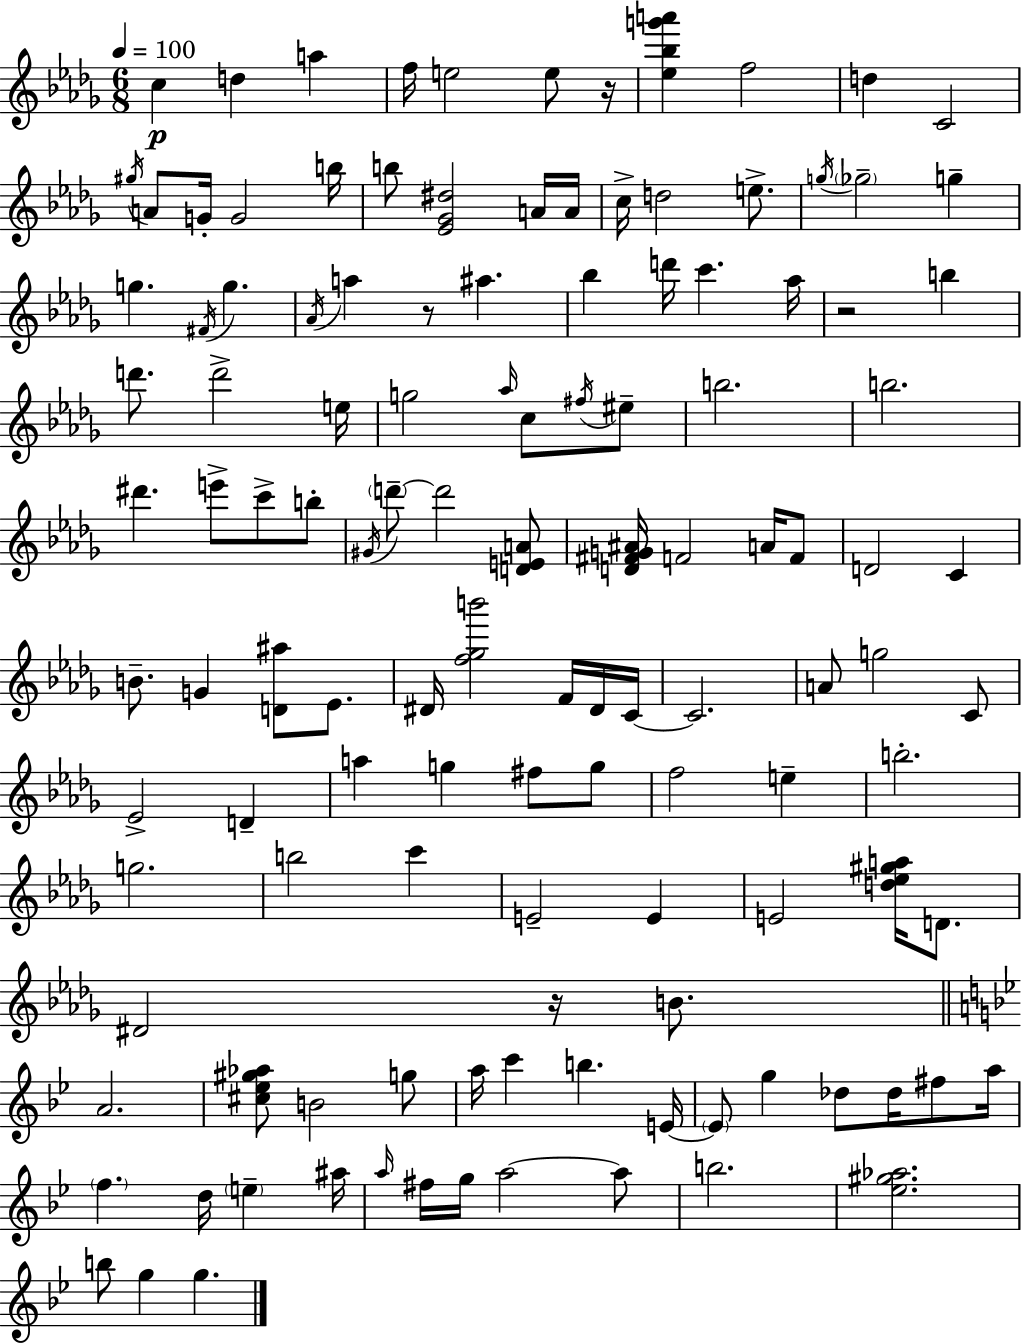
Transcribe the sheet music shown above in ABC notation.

X:1
T:
M:6/8
L:1/8
Q:1/4=100
K:Bbm
!p!c2 =d2 =a2 | f/2 =e4 =e z/2 | [eb=g'=a']2 f4 | =d2 C4 |
{/^g/2} =A .=G/2 =G4 =b/2 | =b [EG^d]4 =A/2 =A/2 | !accent!c/2 =d4 !accent!=e3/2 | {/=g/2} !tenuto!_g4 !tenuto!=g2 |
=g3 {/^F/2} =g3 | {/A/2} =a2 z ^a3 | b2 =d'/2 c'3 a/2 | z4 =b2 |
=d'3/2 !accent!=d'4 =e/2 | =g4 {a/2} c {/^f/2} !tenuto!^e | =b6 | =b6 |
^d'3 !accent!=e' !accent!c' .=b | {/^G/2} !tenuto!=d'- =d'4 [=D=E=A] | [=D^F=G^A]/2 =F4 =A/2 =F | =D4 C2 |
!tenuto!=B3/2 =G2 [=D^a] E3/2 | ^D/2 [fg=b']4 F/2 ^D/2 C/2- | C6 | =A =g4 C |
!accent!E4 !tenuto!=D2 | =a2 =g2 ^f =g | f4 !tenuto!=e2 | .=b6 |
=g6 | =b4 c'2 | !tenuto!=E4 =E2 | =E4 [=d_e^g=a]/2 =D3/2 |
^D4 z/2 =B3/2 ||
K:Gm
A6 | [^ce^g_a] =B4 =g | a/2 c'2 =b3 =E/2- | =E g2 _d _d/2 ^f a/2 |
f3 d/2 !tenuto!=e2 ^a/2 | {a/2} ^f/2 g/2 a4- a | =b6 | [e^g_a]6 |
=b g2 g3 |]